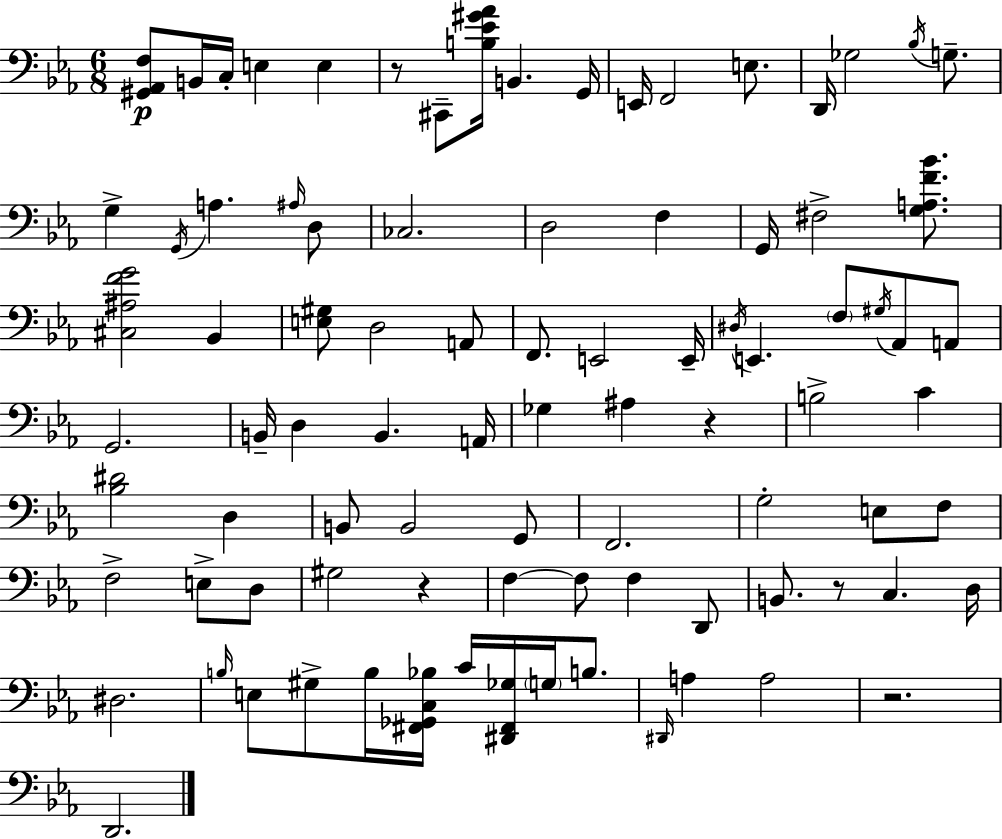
{
  \clef bass
  \numericTimeSignature
  \time 6/8
  \key c \minor
  <gis, aes, f>8\p b,16 c16-. e4 e4 | r8 cis,8-- <b ees' gis' aes'>16 b,4. g,16 | e,16 f,2 e8. | d,16 ges2 \acciaccatura { bes16 } g8.-- | \break g4-> \acciaccatura { g,16 } a4. \grace { ais16 } d8 | ces2. | d2 f4 | g,16 fis2-> <g a f' bes'>8. | \break <cis ais f' g'>2 bes,4 | <e gis>8 d2 a,8 | f,8. e,2 e,16-- | \acciaccatura { dis16 } e,4. \parenthesize f8 \acciaccatura { gis16 } aes,8 a,8 | \break g,2. | b,16-- d4 b,4. a,16 | ges4 ais4 r4 | b2-> c'4 | \break <bes dis'>2 d4 | b,8 b,2 g,8 | f,2. | g2-. e8 f8 | \break f2-> e8-> d8 | gis2 r4 | f4~ f8 f4 d,8 | b,8. r8 c4. d16 | \break dis2. | \grace { b16 } e8 gis8-> b16 <fis, ges, c bes>16 c'16 <dis, fis, ges>16 \parenthesize g16 b8. | \grace { dis,16 } a4 a2 | r2. | \break d,2. | \bar "|."
}